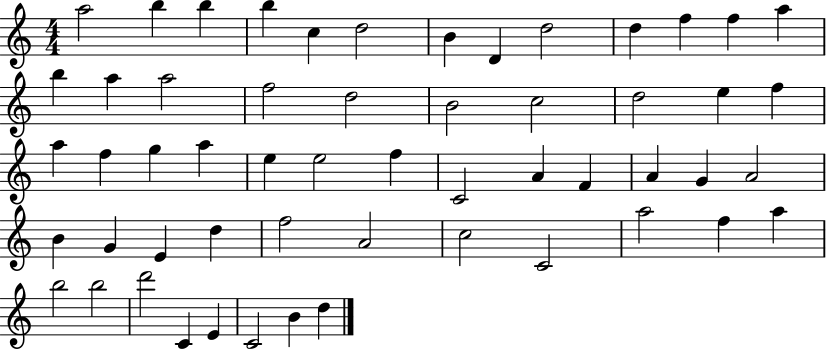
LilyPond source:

{
  \clef treble
  \numericTimeSignature
  \time 4/4
  \key c \major
  a''2 b''4 b''4 | b''4 c''4 d''2 | b'4 d'4 d''2 | d''4 f''4 f''4 a''4 | \break b''4 a''4 a''2 | f''2 d''2 | b'2 c''2 | d''2 e''4 f''4 | \break a''4 f''4 g''4 a''4 | e''4 e''2 f''4 | c'2 a'4 f'4 | a'4 g'4 a'2 | \break b'4 g'4 e'4 d''4 | f''2 a'2 | c''2 c'2 | a''2 f''4 a''4 | \break b''2 b''2 | d'''2 c'4 e'4 | c'2 b'4 d''4 | \bar "|."
}